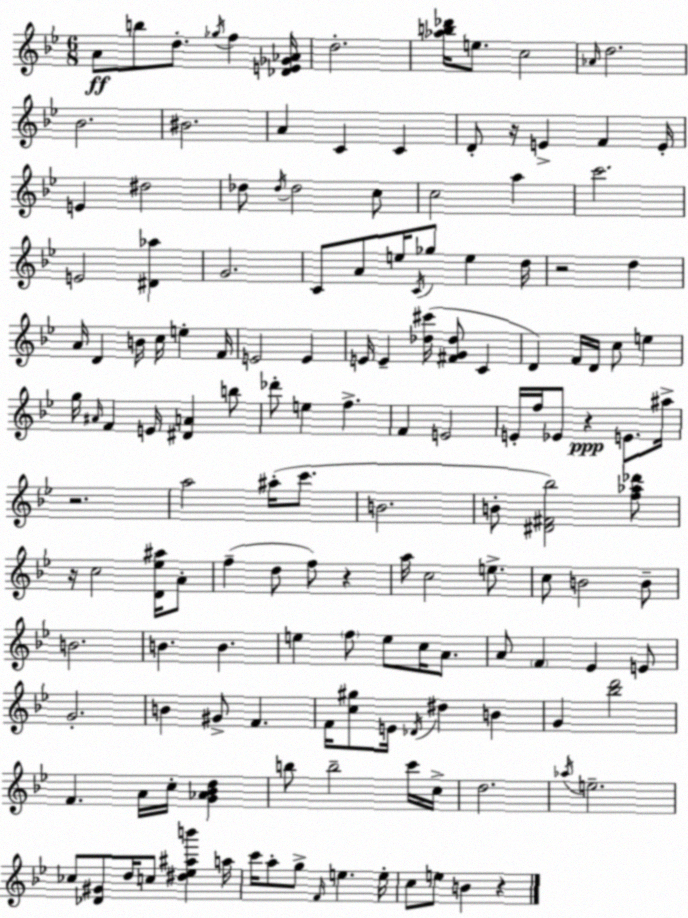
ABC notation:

X:1
T:
M:6/8
L:1/8
K:Bb
!ff!A =b .d3/2 {/_g/2} f2 [_D=E_G_A]/2 | .d6 | [_a=b_d']/2 =e3/2 c4 | {_A/2} d6 |
B6 | ^B6 | A2 C2 C2 | .D z/2 !accent!=E2 F2 .=E/2 |
=E2 ^d4 | _d {/_d/2} _d4 c | c4 a2 | c'6 |
=E4 [^D_a]2 | G6 | C A =e/2 {/C/2} _g =e2 d/2 | z4 d2 |
A/2 D2 =B/2 c/2 .=e2 F/2 | =E4 =E2 | =E/2 !tenuto!=E2 ([_d^c']/2 [^FG_d] =C2 | D2) F/2 D/2 c =e2 |
g/2 {^A/2} F2 =E/2 [^D=A]2 =b | ._d' =e2 !accent!f3 | F2 =E4 | .=E/2 f/2 _E !ppp!z2 =E3/2 !accent!^a/2 |
z6 | a4 (.^a/2 c'3/2 | =B6 | .=B [^D^F_b]4) [=f_a_d'] |
z/2 c4 [De^a]/2 .=A | (!tenuto!f2 d f) z2 | a/2 c4 !accent!=e3/2 | c =B4 !tenuto!=B |
=B6 | =B3 =B3 | =e2 f =e c/2 A3/2 | A F2 E2 =E |
.G6 | =B2 !accent!^G F3 | F/2 [c^g] =E/2 {/_D/2} ^d2 =B2 | G2 [bd']4 |
F3 A/2 .c/2 [G_ABd]2 | =b !tenuto!=b4 c'/2 !accent!c/2 | d6 | {/_a/2} !tenuto!=e6 |
_c [_D^G] =d/2 =c [^de^a=b']2 =a/2 | c'/2 .a !accent!g {F/2} =e3 .=e/2 | c =e =B2 z2 |]